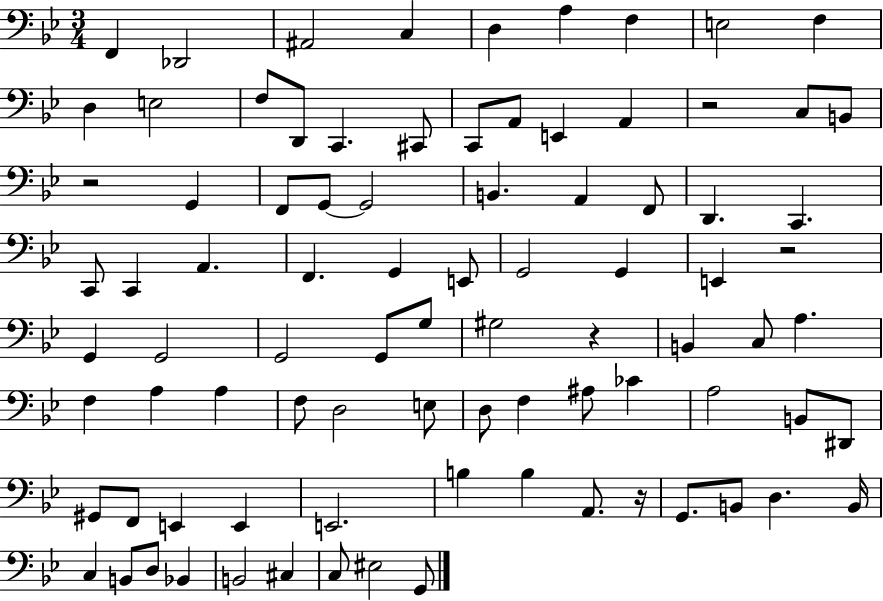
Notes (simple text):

F2/q Db2/h A#2/h C3/q D3/q A3/q F3/q E3/h F3/q D3/q E3/h F3/e D2/e C2/q. C#2/e C2/e A2/e E2/q A2/q R/h C3/e B2/e R/h G2/q F2/e G2/e G2/h B2/q. A2/q F2/e D2/q. C2/q. C2/e C2/q A2/q. F2/q. G2/q E2/e G2/h G2/q E2/q R/h G2/q G2/h G2/h G2/e G3/e G#3/h R/q B2/q C3/e A3/q. F3/q A3/q A3/q F3/e D3/h E3/e D3/e F3/q A#3/e Cb4/q A3/h B2/e D#2/e G#2/e F2/e E2/q E2/q E2/h. B3/q B3/q A2/e. R/s G2/e. B2/e D3/q. B2/s C3/q B2/e D3/e Bb2/q B2/h C#3/q C3/e E#3/h G2/e